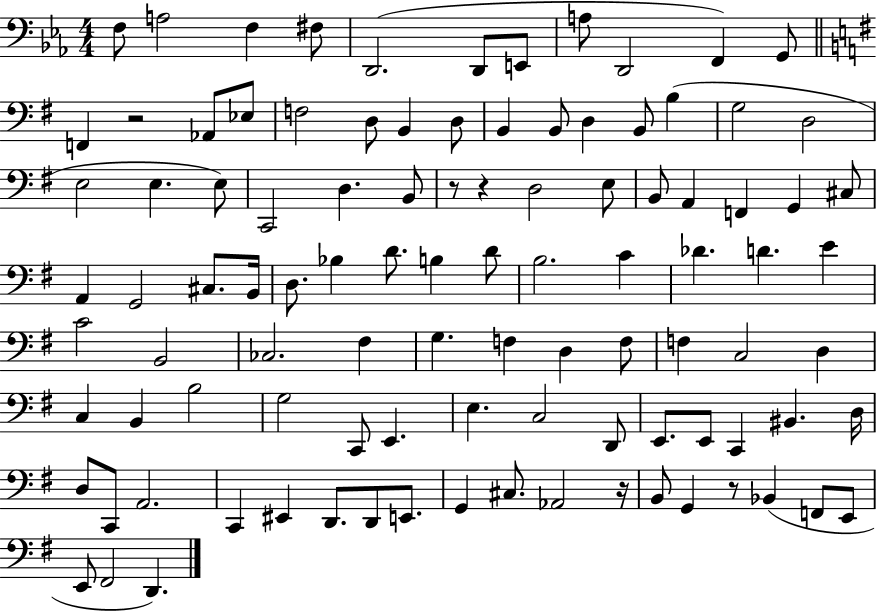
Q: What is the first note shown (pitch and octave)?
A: F3